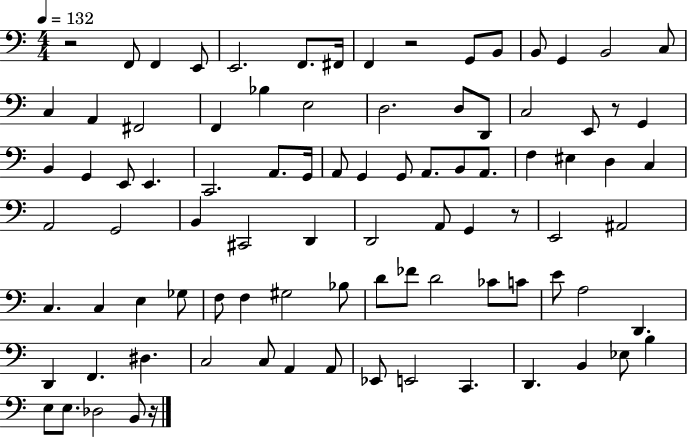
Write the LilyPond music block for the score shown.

{
  \clef bass
  \numericTimeSignature
  \time 4/4
  \key c \major
  \tempo 4 = 132
  r2 f,8 f,4 e,8 | e,2. f,8. fis,16 | f,4 r2 g,8 b,8 | b,8 g,4 b,2 c8 | \break c4 a,4 fis,2 | f,4 bes4 e2 | d2. d8 d,8 | c2 e,8 r8 g,4 | \break b,4 g,4 e,8 e,4. | c,2. a,8. g,16 | a,8 g,4 g,8 a,8. b,8 a,8. | f4 eis4 d4 c4 | \break a,2 g,2 | b,4 cis,2 d,4 | d,2 a,8 g,4 r8 | e,2 ais,2 | \break c4. c4 e4 ges8 | f8 f4 gis2 bes8 | d'8 fes'8 d'2 ces'8 c'8 | e'8 a2 d,4. | \break d,4 f,4. dis4. | c2 c8 a,4 a,8 | ees,8 e,2 c,4. | d,4. b,4 ees8 b4 | \break e8 e8. des2 b,8 r16 | \bar "|."
}